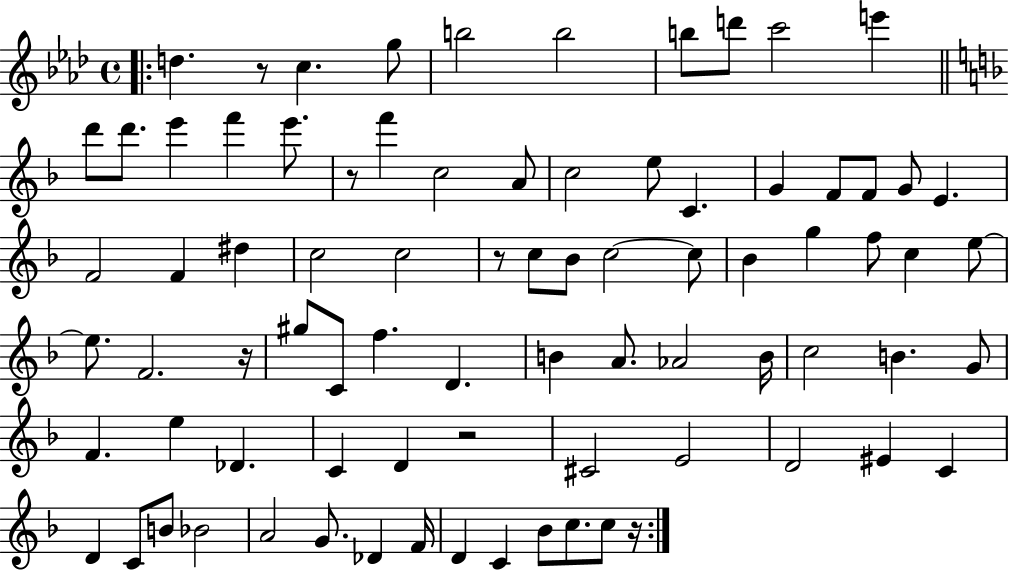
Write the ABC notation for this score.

X:1
T:
M:C
L:1/8
K:Ab
|: =d3 z c3 g | =b4 =b4 | =b =d' c'4 =e'2 ||
K:Dm
d' d'3/2 e'2 f'2 e'3/2 | z f'2 c4 A | c4 e C3 | G2 F F G E3 |
F4 F2 ^d2 | c4 c4 | z c B c4- c | B2 g2 f c2 e- |
e3/2 F6 z/2 | ^g C f3 D3 | =B2 A3/2 _A4 =B/2 | c4 =B3 G |
F3 e2 _D3 | C2 D2 z4 | ^C4 E4 | D4 ^E2 C2 |
D2 C =B _B4 | A4 G3/2 _D2 F/2 | D2 C2 B c3/2 c z/2 :|